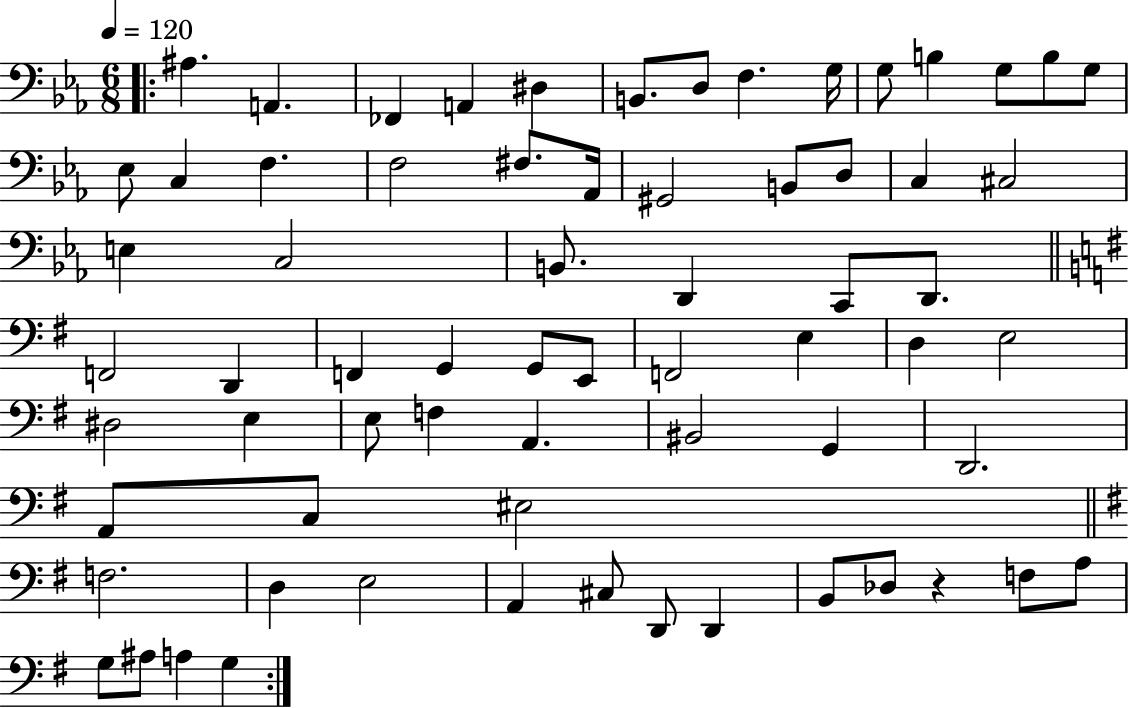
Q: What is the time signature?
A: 6/8